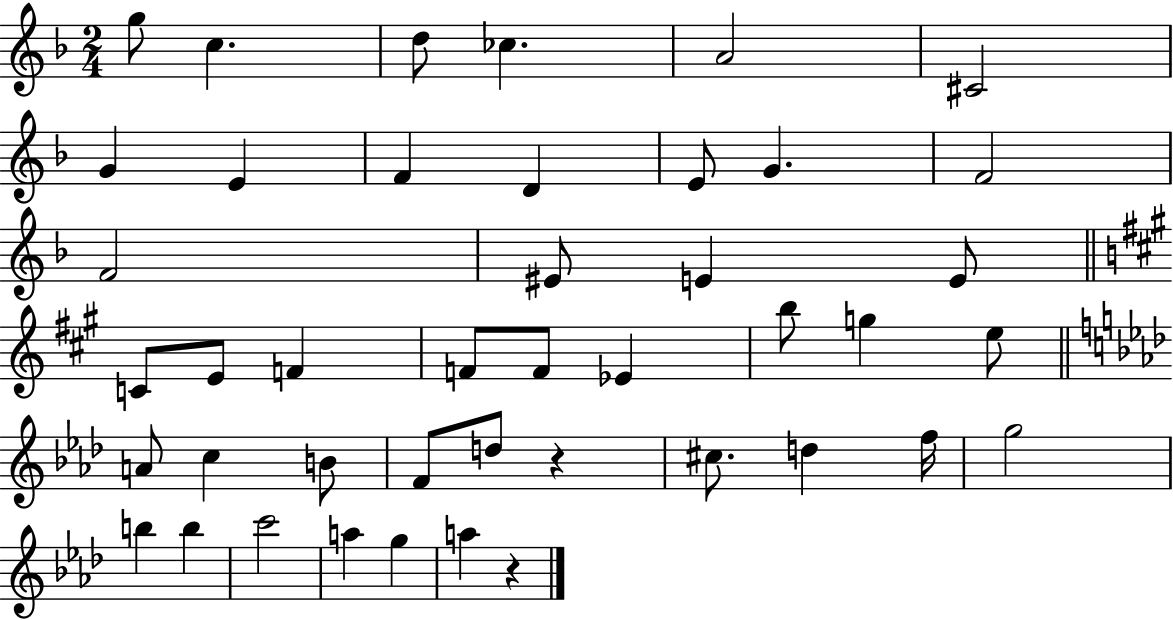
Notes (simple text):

G5/e C5/q. D5/e Cb5/q. A4/h C#4/h G4/q E4/q F4/q D4/q E4/e G4/q. F4/h F4/h E#4/e E4/q E4/e C4/e E4/e F4/q F4/e F4/e Eb4/q B5/e G5/q E5/e A4/e C5/q B4/e F4/e D5/e R/q C#5/e. D5/q F5/s G5/h B5/q B5/q C6/h A5/q G5/q A5/q R/q